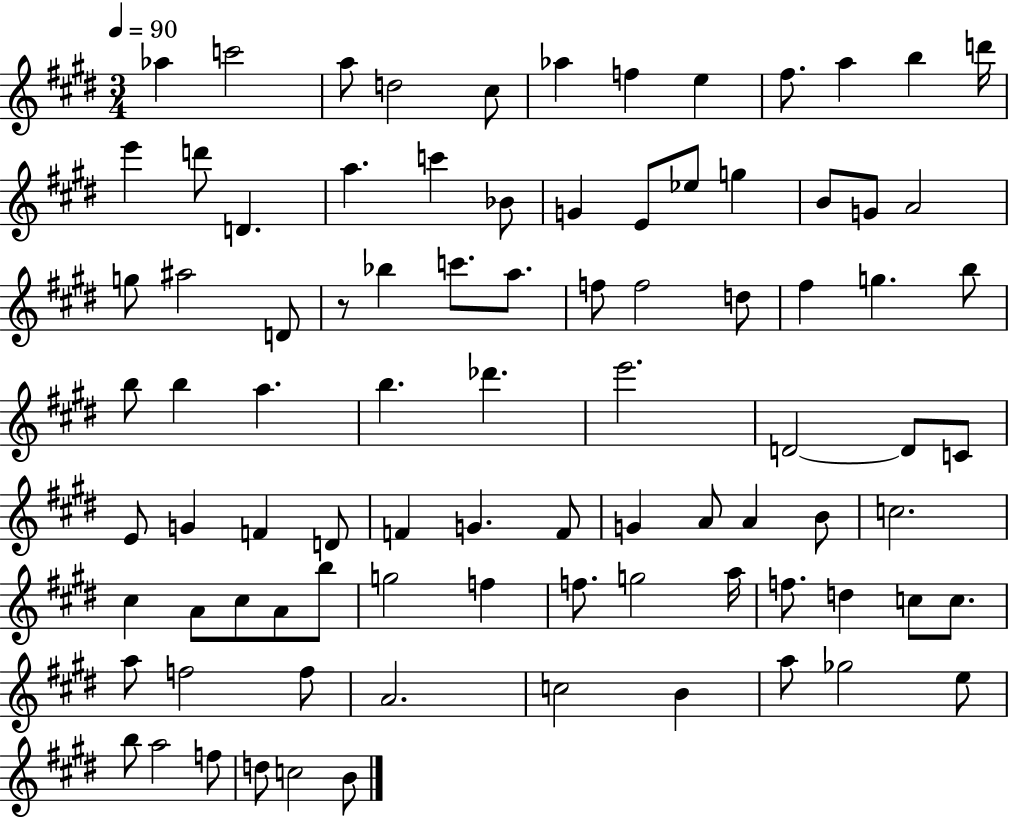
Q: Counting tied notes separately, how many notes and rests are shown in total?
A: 88